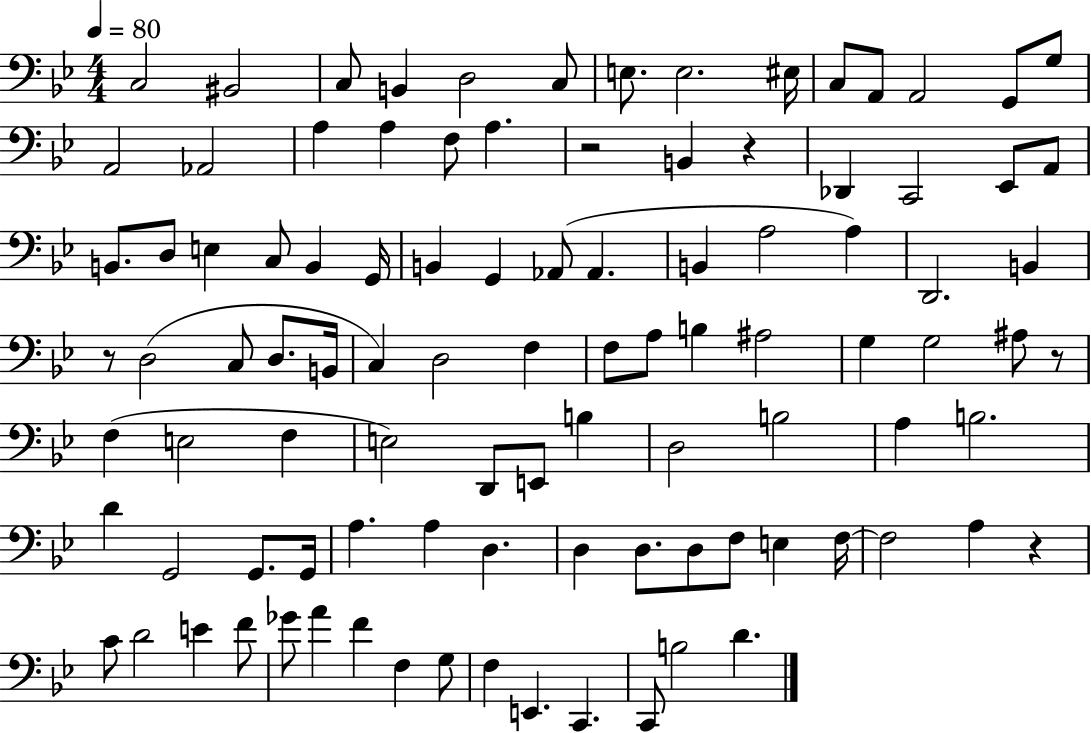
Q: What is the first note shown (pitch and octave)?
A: C3